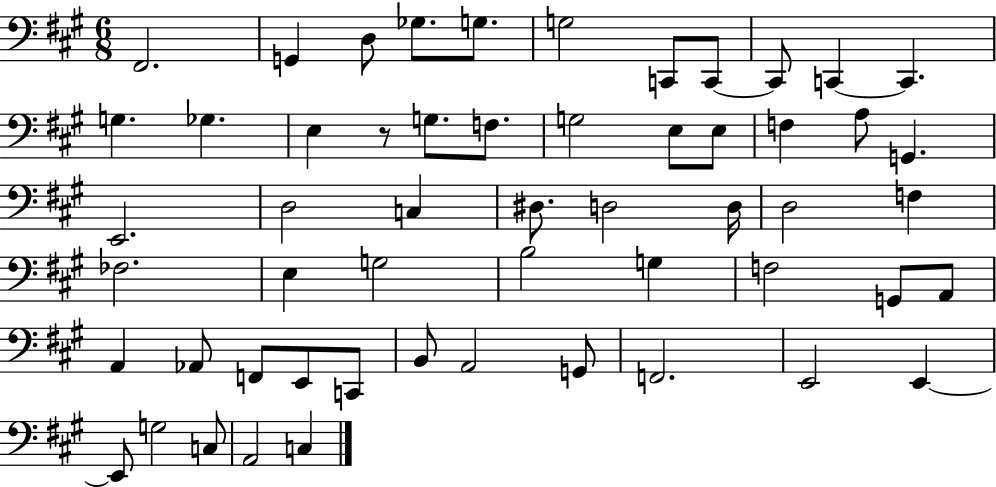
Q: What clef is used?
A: bass